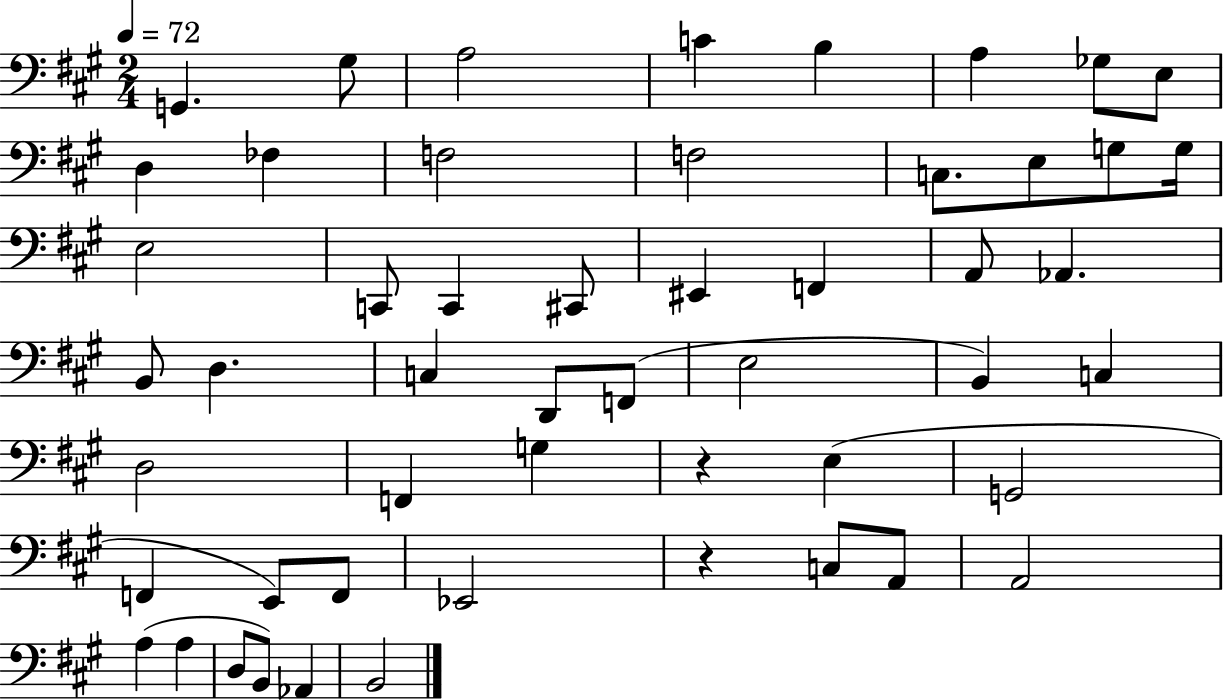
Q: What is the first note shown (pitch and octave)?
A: G2